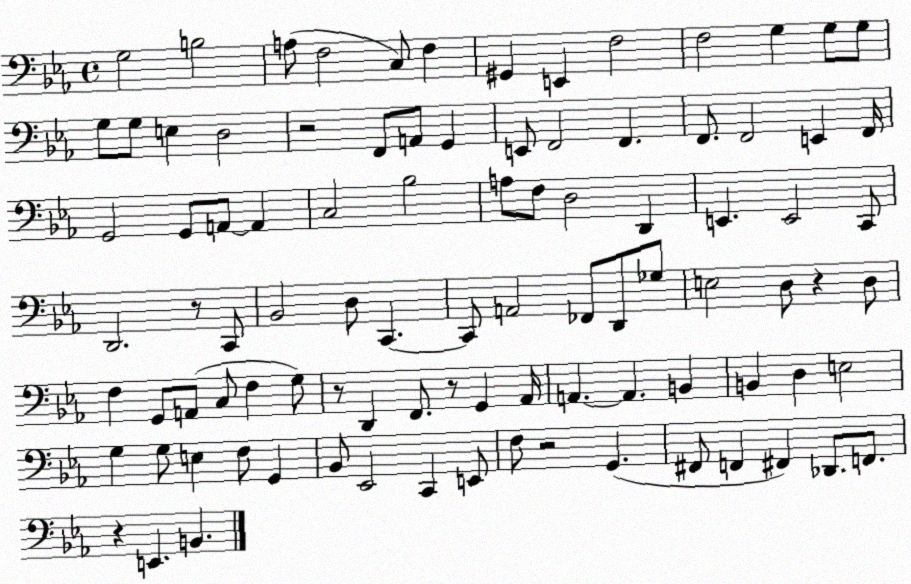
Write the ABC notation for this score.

X:1
T:
M:C
L:1/8
K:Eb clef=bass
G,4 =B,4 | (=A, F,4 C,) F,2 | ^G,,2 =E,,2 F,4 | F,4 G,2 G, G, |
G, G, =E,2 D,4 | z4 F,, =A,, G,,2 | =E,, F,,4 F,,3 | F,,3/2 F,,4 =E,,2 F,,/2 |
G,,4 G,, =A,,- =A,,2 | C,4 B,4 | =A, F, D,4 D,,2 | =E,,3 =E,,4 C,, |
D,,6 z C,, | B,,4 D, C,,3- | C,, =A,,4 _F,, D,, _G, | =E,4 D, z2 D, |
F,2 G,, (=A,, C, F,2 G,) | z D,,2 F,,3/2 z G,,2 A,,/2 | =A,,3- =A,,3 =B,,2 | =B,,2 D,2 =E,4 |
G,2 G, =E,2 F, G,,2 | B,, E,,4 C,,2 =E,, | F, z4 (G,,3 | ^F,, =F,,2 ^F,,2) _D,,3/2 =F,,3/2 |
z2 =E,,3 =B,,3 |]